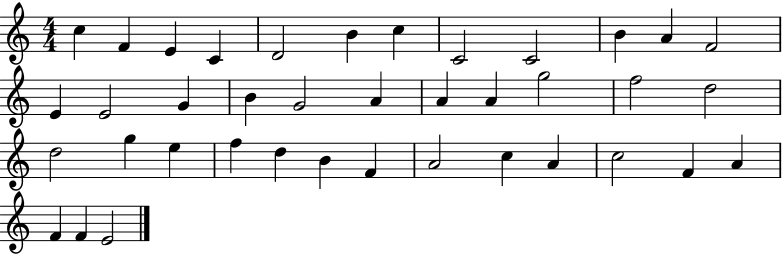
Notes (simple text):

C5/q F4/q E4/q C4/q D4/h B4/q C5/q C4/h C4/h B4/q A4/q F4/h E4/q E4/h G4/q B4/q G4/h A4/q A4/q A4/q G5/h F5/h D5/h D5/h G5/q E5/q F5/q D5/q B4/q F4/q A4/h C5/q A4/q C5/h F4/q A4/q F4/q F4/q E4/h